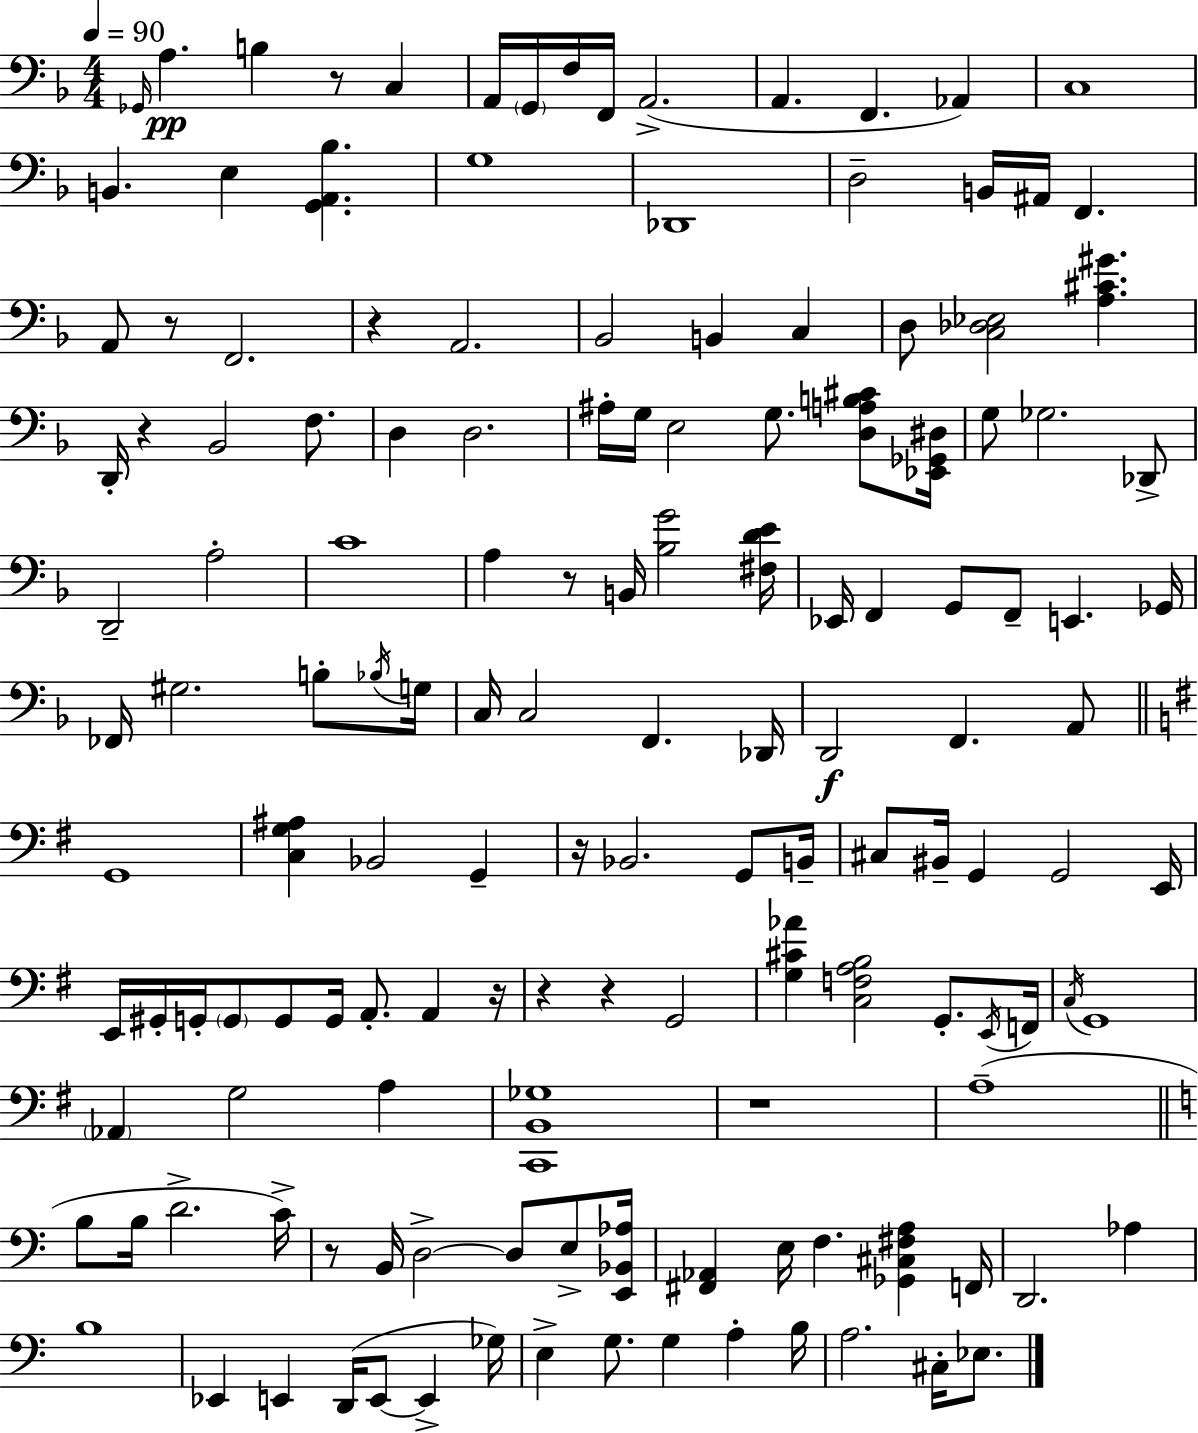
{Gb2/s} A3/q. B3/q R/e C3/q A2/s G2/s F3/s F2/s A2/h. A2/q. F2/q. Ab2/q C3/w B2/q. E3/q [G2,A2,Bb3]/q. G3/w Db2/w D3/h B2/s A#2/s F2/q. A2/e R/e F2/h. R/q A2/h. Bb2/h B2/q C3/q D3/e [C3,Db3,Eb3]/h [A3,C#4,G#4]/q. D2/s R/q Bb2/h F3/e. D3/q D3/h. A#3/s G3/s E3/h G3/e. [D3,A3,B3,C#4]/e [Eb2,Gb2,D#3]/s G3/e Gb3/h. Db2/e D2/h A3/h C4/w A3/q R/e B2/s [Bb3,G4]/h [F#3,D4,E4]/s Eb2/s F2/q G2/e F2/e E2/q. Gb2/s Fb2/s G#3/h. B3/e {Bb3/s} G3/s C3/s C3/h F2/q. Db2/s D2/h F2/q. A2/e G2/w [C3,G3,A#3]/q Bb2/h G2/q R/s Bb2/h. G2/e B2/s C#3/e B#2/s G2/q G2/h E2/s E2/s G#2/s G2/s G2/e G2/e G2/s A2/e. A2/q R/s R/q R/q G2/h [G3,C#4,Ab4]/q [C3,F3,A3,B3]/h G2/e. {E2/s} F2/s {C3/s} G2/w Ab2/q G3/h A3/q [C2,B2,Gb3]/w R/w A3/w B3/e B3/s D4/h. C4/s R/e B2/s D3/h D3/e E3/e [E2,Bb2,Ab3]/s [F#2,Ab2]/q E3/s F3/q. [Gb2,C#3,F#3,A3]/q F2/s D2/h. Ab3/q B3/w Eb2/q E2/q D2/s E2/e E2/q Gb3/s E3/q G3/e. G3/q A3/q B3/s A3/h. C#3/s Eb3/e.